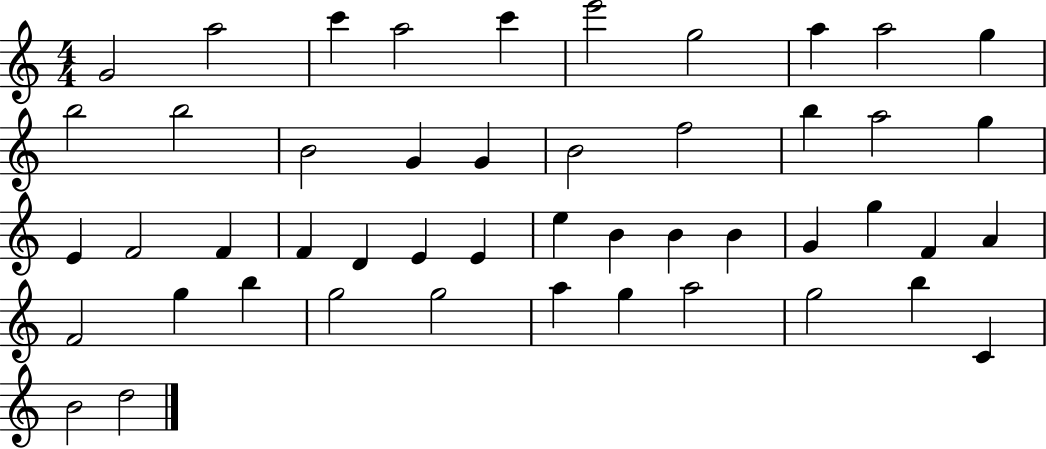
X:1
T:
M:4/4
L:1/8
K:C
G4 a4 | c'2 a4 c'2 | e'4 g4 | a2 a4 g2 |
b4 b4 | B4 G2 G2 | B4 f4 | b2 a4 g2 |
E2 F4 F2 | F2 D2 E2 E2 | e2 B2 B2 B2 | G2 g2 F2 A2 |
F4 g2 b2 | g4 g4 | a2 g2 a4 | g4 b2 C2 |
B4 d4 |]